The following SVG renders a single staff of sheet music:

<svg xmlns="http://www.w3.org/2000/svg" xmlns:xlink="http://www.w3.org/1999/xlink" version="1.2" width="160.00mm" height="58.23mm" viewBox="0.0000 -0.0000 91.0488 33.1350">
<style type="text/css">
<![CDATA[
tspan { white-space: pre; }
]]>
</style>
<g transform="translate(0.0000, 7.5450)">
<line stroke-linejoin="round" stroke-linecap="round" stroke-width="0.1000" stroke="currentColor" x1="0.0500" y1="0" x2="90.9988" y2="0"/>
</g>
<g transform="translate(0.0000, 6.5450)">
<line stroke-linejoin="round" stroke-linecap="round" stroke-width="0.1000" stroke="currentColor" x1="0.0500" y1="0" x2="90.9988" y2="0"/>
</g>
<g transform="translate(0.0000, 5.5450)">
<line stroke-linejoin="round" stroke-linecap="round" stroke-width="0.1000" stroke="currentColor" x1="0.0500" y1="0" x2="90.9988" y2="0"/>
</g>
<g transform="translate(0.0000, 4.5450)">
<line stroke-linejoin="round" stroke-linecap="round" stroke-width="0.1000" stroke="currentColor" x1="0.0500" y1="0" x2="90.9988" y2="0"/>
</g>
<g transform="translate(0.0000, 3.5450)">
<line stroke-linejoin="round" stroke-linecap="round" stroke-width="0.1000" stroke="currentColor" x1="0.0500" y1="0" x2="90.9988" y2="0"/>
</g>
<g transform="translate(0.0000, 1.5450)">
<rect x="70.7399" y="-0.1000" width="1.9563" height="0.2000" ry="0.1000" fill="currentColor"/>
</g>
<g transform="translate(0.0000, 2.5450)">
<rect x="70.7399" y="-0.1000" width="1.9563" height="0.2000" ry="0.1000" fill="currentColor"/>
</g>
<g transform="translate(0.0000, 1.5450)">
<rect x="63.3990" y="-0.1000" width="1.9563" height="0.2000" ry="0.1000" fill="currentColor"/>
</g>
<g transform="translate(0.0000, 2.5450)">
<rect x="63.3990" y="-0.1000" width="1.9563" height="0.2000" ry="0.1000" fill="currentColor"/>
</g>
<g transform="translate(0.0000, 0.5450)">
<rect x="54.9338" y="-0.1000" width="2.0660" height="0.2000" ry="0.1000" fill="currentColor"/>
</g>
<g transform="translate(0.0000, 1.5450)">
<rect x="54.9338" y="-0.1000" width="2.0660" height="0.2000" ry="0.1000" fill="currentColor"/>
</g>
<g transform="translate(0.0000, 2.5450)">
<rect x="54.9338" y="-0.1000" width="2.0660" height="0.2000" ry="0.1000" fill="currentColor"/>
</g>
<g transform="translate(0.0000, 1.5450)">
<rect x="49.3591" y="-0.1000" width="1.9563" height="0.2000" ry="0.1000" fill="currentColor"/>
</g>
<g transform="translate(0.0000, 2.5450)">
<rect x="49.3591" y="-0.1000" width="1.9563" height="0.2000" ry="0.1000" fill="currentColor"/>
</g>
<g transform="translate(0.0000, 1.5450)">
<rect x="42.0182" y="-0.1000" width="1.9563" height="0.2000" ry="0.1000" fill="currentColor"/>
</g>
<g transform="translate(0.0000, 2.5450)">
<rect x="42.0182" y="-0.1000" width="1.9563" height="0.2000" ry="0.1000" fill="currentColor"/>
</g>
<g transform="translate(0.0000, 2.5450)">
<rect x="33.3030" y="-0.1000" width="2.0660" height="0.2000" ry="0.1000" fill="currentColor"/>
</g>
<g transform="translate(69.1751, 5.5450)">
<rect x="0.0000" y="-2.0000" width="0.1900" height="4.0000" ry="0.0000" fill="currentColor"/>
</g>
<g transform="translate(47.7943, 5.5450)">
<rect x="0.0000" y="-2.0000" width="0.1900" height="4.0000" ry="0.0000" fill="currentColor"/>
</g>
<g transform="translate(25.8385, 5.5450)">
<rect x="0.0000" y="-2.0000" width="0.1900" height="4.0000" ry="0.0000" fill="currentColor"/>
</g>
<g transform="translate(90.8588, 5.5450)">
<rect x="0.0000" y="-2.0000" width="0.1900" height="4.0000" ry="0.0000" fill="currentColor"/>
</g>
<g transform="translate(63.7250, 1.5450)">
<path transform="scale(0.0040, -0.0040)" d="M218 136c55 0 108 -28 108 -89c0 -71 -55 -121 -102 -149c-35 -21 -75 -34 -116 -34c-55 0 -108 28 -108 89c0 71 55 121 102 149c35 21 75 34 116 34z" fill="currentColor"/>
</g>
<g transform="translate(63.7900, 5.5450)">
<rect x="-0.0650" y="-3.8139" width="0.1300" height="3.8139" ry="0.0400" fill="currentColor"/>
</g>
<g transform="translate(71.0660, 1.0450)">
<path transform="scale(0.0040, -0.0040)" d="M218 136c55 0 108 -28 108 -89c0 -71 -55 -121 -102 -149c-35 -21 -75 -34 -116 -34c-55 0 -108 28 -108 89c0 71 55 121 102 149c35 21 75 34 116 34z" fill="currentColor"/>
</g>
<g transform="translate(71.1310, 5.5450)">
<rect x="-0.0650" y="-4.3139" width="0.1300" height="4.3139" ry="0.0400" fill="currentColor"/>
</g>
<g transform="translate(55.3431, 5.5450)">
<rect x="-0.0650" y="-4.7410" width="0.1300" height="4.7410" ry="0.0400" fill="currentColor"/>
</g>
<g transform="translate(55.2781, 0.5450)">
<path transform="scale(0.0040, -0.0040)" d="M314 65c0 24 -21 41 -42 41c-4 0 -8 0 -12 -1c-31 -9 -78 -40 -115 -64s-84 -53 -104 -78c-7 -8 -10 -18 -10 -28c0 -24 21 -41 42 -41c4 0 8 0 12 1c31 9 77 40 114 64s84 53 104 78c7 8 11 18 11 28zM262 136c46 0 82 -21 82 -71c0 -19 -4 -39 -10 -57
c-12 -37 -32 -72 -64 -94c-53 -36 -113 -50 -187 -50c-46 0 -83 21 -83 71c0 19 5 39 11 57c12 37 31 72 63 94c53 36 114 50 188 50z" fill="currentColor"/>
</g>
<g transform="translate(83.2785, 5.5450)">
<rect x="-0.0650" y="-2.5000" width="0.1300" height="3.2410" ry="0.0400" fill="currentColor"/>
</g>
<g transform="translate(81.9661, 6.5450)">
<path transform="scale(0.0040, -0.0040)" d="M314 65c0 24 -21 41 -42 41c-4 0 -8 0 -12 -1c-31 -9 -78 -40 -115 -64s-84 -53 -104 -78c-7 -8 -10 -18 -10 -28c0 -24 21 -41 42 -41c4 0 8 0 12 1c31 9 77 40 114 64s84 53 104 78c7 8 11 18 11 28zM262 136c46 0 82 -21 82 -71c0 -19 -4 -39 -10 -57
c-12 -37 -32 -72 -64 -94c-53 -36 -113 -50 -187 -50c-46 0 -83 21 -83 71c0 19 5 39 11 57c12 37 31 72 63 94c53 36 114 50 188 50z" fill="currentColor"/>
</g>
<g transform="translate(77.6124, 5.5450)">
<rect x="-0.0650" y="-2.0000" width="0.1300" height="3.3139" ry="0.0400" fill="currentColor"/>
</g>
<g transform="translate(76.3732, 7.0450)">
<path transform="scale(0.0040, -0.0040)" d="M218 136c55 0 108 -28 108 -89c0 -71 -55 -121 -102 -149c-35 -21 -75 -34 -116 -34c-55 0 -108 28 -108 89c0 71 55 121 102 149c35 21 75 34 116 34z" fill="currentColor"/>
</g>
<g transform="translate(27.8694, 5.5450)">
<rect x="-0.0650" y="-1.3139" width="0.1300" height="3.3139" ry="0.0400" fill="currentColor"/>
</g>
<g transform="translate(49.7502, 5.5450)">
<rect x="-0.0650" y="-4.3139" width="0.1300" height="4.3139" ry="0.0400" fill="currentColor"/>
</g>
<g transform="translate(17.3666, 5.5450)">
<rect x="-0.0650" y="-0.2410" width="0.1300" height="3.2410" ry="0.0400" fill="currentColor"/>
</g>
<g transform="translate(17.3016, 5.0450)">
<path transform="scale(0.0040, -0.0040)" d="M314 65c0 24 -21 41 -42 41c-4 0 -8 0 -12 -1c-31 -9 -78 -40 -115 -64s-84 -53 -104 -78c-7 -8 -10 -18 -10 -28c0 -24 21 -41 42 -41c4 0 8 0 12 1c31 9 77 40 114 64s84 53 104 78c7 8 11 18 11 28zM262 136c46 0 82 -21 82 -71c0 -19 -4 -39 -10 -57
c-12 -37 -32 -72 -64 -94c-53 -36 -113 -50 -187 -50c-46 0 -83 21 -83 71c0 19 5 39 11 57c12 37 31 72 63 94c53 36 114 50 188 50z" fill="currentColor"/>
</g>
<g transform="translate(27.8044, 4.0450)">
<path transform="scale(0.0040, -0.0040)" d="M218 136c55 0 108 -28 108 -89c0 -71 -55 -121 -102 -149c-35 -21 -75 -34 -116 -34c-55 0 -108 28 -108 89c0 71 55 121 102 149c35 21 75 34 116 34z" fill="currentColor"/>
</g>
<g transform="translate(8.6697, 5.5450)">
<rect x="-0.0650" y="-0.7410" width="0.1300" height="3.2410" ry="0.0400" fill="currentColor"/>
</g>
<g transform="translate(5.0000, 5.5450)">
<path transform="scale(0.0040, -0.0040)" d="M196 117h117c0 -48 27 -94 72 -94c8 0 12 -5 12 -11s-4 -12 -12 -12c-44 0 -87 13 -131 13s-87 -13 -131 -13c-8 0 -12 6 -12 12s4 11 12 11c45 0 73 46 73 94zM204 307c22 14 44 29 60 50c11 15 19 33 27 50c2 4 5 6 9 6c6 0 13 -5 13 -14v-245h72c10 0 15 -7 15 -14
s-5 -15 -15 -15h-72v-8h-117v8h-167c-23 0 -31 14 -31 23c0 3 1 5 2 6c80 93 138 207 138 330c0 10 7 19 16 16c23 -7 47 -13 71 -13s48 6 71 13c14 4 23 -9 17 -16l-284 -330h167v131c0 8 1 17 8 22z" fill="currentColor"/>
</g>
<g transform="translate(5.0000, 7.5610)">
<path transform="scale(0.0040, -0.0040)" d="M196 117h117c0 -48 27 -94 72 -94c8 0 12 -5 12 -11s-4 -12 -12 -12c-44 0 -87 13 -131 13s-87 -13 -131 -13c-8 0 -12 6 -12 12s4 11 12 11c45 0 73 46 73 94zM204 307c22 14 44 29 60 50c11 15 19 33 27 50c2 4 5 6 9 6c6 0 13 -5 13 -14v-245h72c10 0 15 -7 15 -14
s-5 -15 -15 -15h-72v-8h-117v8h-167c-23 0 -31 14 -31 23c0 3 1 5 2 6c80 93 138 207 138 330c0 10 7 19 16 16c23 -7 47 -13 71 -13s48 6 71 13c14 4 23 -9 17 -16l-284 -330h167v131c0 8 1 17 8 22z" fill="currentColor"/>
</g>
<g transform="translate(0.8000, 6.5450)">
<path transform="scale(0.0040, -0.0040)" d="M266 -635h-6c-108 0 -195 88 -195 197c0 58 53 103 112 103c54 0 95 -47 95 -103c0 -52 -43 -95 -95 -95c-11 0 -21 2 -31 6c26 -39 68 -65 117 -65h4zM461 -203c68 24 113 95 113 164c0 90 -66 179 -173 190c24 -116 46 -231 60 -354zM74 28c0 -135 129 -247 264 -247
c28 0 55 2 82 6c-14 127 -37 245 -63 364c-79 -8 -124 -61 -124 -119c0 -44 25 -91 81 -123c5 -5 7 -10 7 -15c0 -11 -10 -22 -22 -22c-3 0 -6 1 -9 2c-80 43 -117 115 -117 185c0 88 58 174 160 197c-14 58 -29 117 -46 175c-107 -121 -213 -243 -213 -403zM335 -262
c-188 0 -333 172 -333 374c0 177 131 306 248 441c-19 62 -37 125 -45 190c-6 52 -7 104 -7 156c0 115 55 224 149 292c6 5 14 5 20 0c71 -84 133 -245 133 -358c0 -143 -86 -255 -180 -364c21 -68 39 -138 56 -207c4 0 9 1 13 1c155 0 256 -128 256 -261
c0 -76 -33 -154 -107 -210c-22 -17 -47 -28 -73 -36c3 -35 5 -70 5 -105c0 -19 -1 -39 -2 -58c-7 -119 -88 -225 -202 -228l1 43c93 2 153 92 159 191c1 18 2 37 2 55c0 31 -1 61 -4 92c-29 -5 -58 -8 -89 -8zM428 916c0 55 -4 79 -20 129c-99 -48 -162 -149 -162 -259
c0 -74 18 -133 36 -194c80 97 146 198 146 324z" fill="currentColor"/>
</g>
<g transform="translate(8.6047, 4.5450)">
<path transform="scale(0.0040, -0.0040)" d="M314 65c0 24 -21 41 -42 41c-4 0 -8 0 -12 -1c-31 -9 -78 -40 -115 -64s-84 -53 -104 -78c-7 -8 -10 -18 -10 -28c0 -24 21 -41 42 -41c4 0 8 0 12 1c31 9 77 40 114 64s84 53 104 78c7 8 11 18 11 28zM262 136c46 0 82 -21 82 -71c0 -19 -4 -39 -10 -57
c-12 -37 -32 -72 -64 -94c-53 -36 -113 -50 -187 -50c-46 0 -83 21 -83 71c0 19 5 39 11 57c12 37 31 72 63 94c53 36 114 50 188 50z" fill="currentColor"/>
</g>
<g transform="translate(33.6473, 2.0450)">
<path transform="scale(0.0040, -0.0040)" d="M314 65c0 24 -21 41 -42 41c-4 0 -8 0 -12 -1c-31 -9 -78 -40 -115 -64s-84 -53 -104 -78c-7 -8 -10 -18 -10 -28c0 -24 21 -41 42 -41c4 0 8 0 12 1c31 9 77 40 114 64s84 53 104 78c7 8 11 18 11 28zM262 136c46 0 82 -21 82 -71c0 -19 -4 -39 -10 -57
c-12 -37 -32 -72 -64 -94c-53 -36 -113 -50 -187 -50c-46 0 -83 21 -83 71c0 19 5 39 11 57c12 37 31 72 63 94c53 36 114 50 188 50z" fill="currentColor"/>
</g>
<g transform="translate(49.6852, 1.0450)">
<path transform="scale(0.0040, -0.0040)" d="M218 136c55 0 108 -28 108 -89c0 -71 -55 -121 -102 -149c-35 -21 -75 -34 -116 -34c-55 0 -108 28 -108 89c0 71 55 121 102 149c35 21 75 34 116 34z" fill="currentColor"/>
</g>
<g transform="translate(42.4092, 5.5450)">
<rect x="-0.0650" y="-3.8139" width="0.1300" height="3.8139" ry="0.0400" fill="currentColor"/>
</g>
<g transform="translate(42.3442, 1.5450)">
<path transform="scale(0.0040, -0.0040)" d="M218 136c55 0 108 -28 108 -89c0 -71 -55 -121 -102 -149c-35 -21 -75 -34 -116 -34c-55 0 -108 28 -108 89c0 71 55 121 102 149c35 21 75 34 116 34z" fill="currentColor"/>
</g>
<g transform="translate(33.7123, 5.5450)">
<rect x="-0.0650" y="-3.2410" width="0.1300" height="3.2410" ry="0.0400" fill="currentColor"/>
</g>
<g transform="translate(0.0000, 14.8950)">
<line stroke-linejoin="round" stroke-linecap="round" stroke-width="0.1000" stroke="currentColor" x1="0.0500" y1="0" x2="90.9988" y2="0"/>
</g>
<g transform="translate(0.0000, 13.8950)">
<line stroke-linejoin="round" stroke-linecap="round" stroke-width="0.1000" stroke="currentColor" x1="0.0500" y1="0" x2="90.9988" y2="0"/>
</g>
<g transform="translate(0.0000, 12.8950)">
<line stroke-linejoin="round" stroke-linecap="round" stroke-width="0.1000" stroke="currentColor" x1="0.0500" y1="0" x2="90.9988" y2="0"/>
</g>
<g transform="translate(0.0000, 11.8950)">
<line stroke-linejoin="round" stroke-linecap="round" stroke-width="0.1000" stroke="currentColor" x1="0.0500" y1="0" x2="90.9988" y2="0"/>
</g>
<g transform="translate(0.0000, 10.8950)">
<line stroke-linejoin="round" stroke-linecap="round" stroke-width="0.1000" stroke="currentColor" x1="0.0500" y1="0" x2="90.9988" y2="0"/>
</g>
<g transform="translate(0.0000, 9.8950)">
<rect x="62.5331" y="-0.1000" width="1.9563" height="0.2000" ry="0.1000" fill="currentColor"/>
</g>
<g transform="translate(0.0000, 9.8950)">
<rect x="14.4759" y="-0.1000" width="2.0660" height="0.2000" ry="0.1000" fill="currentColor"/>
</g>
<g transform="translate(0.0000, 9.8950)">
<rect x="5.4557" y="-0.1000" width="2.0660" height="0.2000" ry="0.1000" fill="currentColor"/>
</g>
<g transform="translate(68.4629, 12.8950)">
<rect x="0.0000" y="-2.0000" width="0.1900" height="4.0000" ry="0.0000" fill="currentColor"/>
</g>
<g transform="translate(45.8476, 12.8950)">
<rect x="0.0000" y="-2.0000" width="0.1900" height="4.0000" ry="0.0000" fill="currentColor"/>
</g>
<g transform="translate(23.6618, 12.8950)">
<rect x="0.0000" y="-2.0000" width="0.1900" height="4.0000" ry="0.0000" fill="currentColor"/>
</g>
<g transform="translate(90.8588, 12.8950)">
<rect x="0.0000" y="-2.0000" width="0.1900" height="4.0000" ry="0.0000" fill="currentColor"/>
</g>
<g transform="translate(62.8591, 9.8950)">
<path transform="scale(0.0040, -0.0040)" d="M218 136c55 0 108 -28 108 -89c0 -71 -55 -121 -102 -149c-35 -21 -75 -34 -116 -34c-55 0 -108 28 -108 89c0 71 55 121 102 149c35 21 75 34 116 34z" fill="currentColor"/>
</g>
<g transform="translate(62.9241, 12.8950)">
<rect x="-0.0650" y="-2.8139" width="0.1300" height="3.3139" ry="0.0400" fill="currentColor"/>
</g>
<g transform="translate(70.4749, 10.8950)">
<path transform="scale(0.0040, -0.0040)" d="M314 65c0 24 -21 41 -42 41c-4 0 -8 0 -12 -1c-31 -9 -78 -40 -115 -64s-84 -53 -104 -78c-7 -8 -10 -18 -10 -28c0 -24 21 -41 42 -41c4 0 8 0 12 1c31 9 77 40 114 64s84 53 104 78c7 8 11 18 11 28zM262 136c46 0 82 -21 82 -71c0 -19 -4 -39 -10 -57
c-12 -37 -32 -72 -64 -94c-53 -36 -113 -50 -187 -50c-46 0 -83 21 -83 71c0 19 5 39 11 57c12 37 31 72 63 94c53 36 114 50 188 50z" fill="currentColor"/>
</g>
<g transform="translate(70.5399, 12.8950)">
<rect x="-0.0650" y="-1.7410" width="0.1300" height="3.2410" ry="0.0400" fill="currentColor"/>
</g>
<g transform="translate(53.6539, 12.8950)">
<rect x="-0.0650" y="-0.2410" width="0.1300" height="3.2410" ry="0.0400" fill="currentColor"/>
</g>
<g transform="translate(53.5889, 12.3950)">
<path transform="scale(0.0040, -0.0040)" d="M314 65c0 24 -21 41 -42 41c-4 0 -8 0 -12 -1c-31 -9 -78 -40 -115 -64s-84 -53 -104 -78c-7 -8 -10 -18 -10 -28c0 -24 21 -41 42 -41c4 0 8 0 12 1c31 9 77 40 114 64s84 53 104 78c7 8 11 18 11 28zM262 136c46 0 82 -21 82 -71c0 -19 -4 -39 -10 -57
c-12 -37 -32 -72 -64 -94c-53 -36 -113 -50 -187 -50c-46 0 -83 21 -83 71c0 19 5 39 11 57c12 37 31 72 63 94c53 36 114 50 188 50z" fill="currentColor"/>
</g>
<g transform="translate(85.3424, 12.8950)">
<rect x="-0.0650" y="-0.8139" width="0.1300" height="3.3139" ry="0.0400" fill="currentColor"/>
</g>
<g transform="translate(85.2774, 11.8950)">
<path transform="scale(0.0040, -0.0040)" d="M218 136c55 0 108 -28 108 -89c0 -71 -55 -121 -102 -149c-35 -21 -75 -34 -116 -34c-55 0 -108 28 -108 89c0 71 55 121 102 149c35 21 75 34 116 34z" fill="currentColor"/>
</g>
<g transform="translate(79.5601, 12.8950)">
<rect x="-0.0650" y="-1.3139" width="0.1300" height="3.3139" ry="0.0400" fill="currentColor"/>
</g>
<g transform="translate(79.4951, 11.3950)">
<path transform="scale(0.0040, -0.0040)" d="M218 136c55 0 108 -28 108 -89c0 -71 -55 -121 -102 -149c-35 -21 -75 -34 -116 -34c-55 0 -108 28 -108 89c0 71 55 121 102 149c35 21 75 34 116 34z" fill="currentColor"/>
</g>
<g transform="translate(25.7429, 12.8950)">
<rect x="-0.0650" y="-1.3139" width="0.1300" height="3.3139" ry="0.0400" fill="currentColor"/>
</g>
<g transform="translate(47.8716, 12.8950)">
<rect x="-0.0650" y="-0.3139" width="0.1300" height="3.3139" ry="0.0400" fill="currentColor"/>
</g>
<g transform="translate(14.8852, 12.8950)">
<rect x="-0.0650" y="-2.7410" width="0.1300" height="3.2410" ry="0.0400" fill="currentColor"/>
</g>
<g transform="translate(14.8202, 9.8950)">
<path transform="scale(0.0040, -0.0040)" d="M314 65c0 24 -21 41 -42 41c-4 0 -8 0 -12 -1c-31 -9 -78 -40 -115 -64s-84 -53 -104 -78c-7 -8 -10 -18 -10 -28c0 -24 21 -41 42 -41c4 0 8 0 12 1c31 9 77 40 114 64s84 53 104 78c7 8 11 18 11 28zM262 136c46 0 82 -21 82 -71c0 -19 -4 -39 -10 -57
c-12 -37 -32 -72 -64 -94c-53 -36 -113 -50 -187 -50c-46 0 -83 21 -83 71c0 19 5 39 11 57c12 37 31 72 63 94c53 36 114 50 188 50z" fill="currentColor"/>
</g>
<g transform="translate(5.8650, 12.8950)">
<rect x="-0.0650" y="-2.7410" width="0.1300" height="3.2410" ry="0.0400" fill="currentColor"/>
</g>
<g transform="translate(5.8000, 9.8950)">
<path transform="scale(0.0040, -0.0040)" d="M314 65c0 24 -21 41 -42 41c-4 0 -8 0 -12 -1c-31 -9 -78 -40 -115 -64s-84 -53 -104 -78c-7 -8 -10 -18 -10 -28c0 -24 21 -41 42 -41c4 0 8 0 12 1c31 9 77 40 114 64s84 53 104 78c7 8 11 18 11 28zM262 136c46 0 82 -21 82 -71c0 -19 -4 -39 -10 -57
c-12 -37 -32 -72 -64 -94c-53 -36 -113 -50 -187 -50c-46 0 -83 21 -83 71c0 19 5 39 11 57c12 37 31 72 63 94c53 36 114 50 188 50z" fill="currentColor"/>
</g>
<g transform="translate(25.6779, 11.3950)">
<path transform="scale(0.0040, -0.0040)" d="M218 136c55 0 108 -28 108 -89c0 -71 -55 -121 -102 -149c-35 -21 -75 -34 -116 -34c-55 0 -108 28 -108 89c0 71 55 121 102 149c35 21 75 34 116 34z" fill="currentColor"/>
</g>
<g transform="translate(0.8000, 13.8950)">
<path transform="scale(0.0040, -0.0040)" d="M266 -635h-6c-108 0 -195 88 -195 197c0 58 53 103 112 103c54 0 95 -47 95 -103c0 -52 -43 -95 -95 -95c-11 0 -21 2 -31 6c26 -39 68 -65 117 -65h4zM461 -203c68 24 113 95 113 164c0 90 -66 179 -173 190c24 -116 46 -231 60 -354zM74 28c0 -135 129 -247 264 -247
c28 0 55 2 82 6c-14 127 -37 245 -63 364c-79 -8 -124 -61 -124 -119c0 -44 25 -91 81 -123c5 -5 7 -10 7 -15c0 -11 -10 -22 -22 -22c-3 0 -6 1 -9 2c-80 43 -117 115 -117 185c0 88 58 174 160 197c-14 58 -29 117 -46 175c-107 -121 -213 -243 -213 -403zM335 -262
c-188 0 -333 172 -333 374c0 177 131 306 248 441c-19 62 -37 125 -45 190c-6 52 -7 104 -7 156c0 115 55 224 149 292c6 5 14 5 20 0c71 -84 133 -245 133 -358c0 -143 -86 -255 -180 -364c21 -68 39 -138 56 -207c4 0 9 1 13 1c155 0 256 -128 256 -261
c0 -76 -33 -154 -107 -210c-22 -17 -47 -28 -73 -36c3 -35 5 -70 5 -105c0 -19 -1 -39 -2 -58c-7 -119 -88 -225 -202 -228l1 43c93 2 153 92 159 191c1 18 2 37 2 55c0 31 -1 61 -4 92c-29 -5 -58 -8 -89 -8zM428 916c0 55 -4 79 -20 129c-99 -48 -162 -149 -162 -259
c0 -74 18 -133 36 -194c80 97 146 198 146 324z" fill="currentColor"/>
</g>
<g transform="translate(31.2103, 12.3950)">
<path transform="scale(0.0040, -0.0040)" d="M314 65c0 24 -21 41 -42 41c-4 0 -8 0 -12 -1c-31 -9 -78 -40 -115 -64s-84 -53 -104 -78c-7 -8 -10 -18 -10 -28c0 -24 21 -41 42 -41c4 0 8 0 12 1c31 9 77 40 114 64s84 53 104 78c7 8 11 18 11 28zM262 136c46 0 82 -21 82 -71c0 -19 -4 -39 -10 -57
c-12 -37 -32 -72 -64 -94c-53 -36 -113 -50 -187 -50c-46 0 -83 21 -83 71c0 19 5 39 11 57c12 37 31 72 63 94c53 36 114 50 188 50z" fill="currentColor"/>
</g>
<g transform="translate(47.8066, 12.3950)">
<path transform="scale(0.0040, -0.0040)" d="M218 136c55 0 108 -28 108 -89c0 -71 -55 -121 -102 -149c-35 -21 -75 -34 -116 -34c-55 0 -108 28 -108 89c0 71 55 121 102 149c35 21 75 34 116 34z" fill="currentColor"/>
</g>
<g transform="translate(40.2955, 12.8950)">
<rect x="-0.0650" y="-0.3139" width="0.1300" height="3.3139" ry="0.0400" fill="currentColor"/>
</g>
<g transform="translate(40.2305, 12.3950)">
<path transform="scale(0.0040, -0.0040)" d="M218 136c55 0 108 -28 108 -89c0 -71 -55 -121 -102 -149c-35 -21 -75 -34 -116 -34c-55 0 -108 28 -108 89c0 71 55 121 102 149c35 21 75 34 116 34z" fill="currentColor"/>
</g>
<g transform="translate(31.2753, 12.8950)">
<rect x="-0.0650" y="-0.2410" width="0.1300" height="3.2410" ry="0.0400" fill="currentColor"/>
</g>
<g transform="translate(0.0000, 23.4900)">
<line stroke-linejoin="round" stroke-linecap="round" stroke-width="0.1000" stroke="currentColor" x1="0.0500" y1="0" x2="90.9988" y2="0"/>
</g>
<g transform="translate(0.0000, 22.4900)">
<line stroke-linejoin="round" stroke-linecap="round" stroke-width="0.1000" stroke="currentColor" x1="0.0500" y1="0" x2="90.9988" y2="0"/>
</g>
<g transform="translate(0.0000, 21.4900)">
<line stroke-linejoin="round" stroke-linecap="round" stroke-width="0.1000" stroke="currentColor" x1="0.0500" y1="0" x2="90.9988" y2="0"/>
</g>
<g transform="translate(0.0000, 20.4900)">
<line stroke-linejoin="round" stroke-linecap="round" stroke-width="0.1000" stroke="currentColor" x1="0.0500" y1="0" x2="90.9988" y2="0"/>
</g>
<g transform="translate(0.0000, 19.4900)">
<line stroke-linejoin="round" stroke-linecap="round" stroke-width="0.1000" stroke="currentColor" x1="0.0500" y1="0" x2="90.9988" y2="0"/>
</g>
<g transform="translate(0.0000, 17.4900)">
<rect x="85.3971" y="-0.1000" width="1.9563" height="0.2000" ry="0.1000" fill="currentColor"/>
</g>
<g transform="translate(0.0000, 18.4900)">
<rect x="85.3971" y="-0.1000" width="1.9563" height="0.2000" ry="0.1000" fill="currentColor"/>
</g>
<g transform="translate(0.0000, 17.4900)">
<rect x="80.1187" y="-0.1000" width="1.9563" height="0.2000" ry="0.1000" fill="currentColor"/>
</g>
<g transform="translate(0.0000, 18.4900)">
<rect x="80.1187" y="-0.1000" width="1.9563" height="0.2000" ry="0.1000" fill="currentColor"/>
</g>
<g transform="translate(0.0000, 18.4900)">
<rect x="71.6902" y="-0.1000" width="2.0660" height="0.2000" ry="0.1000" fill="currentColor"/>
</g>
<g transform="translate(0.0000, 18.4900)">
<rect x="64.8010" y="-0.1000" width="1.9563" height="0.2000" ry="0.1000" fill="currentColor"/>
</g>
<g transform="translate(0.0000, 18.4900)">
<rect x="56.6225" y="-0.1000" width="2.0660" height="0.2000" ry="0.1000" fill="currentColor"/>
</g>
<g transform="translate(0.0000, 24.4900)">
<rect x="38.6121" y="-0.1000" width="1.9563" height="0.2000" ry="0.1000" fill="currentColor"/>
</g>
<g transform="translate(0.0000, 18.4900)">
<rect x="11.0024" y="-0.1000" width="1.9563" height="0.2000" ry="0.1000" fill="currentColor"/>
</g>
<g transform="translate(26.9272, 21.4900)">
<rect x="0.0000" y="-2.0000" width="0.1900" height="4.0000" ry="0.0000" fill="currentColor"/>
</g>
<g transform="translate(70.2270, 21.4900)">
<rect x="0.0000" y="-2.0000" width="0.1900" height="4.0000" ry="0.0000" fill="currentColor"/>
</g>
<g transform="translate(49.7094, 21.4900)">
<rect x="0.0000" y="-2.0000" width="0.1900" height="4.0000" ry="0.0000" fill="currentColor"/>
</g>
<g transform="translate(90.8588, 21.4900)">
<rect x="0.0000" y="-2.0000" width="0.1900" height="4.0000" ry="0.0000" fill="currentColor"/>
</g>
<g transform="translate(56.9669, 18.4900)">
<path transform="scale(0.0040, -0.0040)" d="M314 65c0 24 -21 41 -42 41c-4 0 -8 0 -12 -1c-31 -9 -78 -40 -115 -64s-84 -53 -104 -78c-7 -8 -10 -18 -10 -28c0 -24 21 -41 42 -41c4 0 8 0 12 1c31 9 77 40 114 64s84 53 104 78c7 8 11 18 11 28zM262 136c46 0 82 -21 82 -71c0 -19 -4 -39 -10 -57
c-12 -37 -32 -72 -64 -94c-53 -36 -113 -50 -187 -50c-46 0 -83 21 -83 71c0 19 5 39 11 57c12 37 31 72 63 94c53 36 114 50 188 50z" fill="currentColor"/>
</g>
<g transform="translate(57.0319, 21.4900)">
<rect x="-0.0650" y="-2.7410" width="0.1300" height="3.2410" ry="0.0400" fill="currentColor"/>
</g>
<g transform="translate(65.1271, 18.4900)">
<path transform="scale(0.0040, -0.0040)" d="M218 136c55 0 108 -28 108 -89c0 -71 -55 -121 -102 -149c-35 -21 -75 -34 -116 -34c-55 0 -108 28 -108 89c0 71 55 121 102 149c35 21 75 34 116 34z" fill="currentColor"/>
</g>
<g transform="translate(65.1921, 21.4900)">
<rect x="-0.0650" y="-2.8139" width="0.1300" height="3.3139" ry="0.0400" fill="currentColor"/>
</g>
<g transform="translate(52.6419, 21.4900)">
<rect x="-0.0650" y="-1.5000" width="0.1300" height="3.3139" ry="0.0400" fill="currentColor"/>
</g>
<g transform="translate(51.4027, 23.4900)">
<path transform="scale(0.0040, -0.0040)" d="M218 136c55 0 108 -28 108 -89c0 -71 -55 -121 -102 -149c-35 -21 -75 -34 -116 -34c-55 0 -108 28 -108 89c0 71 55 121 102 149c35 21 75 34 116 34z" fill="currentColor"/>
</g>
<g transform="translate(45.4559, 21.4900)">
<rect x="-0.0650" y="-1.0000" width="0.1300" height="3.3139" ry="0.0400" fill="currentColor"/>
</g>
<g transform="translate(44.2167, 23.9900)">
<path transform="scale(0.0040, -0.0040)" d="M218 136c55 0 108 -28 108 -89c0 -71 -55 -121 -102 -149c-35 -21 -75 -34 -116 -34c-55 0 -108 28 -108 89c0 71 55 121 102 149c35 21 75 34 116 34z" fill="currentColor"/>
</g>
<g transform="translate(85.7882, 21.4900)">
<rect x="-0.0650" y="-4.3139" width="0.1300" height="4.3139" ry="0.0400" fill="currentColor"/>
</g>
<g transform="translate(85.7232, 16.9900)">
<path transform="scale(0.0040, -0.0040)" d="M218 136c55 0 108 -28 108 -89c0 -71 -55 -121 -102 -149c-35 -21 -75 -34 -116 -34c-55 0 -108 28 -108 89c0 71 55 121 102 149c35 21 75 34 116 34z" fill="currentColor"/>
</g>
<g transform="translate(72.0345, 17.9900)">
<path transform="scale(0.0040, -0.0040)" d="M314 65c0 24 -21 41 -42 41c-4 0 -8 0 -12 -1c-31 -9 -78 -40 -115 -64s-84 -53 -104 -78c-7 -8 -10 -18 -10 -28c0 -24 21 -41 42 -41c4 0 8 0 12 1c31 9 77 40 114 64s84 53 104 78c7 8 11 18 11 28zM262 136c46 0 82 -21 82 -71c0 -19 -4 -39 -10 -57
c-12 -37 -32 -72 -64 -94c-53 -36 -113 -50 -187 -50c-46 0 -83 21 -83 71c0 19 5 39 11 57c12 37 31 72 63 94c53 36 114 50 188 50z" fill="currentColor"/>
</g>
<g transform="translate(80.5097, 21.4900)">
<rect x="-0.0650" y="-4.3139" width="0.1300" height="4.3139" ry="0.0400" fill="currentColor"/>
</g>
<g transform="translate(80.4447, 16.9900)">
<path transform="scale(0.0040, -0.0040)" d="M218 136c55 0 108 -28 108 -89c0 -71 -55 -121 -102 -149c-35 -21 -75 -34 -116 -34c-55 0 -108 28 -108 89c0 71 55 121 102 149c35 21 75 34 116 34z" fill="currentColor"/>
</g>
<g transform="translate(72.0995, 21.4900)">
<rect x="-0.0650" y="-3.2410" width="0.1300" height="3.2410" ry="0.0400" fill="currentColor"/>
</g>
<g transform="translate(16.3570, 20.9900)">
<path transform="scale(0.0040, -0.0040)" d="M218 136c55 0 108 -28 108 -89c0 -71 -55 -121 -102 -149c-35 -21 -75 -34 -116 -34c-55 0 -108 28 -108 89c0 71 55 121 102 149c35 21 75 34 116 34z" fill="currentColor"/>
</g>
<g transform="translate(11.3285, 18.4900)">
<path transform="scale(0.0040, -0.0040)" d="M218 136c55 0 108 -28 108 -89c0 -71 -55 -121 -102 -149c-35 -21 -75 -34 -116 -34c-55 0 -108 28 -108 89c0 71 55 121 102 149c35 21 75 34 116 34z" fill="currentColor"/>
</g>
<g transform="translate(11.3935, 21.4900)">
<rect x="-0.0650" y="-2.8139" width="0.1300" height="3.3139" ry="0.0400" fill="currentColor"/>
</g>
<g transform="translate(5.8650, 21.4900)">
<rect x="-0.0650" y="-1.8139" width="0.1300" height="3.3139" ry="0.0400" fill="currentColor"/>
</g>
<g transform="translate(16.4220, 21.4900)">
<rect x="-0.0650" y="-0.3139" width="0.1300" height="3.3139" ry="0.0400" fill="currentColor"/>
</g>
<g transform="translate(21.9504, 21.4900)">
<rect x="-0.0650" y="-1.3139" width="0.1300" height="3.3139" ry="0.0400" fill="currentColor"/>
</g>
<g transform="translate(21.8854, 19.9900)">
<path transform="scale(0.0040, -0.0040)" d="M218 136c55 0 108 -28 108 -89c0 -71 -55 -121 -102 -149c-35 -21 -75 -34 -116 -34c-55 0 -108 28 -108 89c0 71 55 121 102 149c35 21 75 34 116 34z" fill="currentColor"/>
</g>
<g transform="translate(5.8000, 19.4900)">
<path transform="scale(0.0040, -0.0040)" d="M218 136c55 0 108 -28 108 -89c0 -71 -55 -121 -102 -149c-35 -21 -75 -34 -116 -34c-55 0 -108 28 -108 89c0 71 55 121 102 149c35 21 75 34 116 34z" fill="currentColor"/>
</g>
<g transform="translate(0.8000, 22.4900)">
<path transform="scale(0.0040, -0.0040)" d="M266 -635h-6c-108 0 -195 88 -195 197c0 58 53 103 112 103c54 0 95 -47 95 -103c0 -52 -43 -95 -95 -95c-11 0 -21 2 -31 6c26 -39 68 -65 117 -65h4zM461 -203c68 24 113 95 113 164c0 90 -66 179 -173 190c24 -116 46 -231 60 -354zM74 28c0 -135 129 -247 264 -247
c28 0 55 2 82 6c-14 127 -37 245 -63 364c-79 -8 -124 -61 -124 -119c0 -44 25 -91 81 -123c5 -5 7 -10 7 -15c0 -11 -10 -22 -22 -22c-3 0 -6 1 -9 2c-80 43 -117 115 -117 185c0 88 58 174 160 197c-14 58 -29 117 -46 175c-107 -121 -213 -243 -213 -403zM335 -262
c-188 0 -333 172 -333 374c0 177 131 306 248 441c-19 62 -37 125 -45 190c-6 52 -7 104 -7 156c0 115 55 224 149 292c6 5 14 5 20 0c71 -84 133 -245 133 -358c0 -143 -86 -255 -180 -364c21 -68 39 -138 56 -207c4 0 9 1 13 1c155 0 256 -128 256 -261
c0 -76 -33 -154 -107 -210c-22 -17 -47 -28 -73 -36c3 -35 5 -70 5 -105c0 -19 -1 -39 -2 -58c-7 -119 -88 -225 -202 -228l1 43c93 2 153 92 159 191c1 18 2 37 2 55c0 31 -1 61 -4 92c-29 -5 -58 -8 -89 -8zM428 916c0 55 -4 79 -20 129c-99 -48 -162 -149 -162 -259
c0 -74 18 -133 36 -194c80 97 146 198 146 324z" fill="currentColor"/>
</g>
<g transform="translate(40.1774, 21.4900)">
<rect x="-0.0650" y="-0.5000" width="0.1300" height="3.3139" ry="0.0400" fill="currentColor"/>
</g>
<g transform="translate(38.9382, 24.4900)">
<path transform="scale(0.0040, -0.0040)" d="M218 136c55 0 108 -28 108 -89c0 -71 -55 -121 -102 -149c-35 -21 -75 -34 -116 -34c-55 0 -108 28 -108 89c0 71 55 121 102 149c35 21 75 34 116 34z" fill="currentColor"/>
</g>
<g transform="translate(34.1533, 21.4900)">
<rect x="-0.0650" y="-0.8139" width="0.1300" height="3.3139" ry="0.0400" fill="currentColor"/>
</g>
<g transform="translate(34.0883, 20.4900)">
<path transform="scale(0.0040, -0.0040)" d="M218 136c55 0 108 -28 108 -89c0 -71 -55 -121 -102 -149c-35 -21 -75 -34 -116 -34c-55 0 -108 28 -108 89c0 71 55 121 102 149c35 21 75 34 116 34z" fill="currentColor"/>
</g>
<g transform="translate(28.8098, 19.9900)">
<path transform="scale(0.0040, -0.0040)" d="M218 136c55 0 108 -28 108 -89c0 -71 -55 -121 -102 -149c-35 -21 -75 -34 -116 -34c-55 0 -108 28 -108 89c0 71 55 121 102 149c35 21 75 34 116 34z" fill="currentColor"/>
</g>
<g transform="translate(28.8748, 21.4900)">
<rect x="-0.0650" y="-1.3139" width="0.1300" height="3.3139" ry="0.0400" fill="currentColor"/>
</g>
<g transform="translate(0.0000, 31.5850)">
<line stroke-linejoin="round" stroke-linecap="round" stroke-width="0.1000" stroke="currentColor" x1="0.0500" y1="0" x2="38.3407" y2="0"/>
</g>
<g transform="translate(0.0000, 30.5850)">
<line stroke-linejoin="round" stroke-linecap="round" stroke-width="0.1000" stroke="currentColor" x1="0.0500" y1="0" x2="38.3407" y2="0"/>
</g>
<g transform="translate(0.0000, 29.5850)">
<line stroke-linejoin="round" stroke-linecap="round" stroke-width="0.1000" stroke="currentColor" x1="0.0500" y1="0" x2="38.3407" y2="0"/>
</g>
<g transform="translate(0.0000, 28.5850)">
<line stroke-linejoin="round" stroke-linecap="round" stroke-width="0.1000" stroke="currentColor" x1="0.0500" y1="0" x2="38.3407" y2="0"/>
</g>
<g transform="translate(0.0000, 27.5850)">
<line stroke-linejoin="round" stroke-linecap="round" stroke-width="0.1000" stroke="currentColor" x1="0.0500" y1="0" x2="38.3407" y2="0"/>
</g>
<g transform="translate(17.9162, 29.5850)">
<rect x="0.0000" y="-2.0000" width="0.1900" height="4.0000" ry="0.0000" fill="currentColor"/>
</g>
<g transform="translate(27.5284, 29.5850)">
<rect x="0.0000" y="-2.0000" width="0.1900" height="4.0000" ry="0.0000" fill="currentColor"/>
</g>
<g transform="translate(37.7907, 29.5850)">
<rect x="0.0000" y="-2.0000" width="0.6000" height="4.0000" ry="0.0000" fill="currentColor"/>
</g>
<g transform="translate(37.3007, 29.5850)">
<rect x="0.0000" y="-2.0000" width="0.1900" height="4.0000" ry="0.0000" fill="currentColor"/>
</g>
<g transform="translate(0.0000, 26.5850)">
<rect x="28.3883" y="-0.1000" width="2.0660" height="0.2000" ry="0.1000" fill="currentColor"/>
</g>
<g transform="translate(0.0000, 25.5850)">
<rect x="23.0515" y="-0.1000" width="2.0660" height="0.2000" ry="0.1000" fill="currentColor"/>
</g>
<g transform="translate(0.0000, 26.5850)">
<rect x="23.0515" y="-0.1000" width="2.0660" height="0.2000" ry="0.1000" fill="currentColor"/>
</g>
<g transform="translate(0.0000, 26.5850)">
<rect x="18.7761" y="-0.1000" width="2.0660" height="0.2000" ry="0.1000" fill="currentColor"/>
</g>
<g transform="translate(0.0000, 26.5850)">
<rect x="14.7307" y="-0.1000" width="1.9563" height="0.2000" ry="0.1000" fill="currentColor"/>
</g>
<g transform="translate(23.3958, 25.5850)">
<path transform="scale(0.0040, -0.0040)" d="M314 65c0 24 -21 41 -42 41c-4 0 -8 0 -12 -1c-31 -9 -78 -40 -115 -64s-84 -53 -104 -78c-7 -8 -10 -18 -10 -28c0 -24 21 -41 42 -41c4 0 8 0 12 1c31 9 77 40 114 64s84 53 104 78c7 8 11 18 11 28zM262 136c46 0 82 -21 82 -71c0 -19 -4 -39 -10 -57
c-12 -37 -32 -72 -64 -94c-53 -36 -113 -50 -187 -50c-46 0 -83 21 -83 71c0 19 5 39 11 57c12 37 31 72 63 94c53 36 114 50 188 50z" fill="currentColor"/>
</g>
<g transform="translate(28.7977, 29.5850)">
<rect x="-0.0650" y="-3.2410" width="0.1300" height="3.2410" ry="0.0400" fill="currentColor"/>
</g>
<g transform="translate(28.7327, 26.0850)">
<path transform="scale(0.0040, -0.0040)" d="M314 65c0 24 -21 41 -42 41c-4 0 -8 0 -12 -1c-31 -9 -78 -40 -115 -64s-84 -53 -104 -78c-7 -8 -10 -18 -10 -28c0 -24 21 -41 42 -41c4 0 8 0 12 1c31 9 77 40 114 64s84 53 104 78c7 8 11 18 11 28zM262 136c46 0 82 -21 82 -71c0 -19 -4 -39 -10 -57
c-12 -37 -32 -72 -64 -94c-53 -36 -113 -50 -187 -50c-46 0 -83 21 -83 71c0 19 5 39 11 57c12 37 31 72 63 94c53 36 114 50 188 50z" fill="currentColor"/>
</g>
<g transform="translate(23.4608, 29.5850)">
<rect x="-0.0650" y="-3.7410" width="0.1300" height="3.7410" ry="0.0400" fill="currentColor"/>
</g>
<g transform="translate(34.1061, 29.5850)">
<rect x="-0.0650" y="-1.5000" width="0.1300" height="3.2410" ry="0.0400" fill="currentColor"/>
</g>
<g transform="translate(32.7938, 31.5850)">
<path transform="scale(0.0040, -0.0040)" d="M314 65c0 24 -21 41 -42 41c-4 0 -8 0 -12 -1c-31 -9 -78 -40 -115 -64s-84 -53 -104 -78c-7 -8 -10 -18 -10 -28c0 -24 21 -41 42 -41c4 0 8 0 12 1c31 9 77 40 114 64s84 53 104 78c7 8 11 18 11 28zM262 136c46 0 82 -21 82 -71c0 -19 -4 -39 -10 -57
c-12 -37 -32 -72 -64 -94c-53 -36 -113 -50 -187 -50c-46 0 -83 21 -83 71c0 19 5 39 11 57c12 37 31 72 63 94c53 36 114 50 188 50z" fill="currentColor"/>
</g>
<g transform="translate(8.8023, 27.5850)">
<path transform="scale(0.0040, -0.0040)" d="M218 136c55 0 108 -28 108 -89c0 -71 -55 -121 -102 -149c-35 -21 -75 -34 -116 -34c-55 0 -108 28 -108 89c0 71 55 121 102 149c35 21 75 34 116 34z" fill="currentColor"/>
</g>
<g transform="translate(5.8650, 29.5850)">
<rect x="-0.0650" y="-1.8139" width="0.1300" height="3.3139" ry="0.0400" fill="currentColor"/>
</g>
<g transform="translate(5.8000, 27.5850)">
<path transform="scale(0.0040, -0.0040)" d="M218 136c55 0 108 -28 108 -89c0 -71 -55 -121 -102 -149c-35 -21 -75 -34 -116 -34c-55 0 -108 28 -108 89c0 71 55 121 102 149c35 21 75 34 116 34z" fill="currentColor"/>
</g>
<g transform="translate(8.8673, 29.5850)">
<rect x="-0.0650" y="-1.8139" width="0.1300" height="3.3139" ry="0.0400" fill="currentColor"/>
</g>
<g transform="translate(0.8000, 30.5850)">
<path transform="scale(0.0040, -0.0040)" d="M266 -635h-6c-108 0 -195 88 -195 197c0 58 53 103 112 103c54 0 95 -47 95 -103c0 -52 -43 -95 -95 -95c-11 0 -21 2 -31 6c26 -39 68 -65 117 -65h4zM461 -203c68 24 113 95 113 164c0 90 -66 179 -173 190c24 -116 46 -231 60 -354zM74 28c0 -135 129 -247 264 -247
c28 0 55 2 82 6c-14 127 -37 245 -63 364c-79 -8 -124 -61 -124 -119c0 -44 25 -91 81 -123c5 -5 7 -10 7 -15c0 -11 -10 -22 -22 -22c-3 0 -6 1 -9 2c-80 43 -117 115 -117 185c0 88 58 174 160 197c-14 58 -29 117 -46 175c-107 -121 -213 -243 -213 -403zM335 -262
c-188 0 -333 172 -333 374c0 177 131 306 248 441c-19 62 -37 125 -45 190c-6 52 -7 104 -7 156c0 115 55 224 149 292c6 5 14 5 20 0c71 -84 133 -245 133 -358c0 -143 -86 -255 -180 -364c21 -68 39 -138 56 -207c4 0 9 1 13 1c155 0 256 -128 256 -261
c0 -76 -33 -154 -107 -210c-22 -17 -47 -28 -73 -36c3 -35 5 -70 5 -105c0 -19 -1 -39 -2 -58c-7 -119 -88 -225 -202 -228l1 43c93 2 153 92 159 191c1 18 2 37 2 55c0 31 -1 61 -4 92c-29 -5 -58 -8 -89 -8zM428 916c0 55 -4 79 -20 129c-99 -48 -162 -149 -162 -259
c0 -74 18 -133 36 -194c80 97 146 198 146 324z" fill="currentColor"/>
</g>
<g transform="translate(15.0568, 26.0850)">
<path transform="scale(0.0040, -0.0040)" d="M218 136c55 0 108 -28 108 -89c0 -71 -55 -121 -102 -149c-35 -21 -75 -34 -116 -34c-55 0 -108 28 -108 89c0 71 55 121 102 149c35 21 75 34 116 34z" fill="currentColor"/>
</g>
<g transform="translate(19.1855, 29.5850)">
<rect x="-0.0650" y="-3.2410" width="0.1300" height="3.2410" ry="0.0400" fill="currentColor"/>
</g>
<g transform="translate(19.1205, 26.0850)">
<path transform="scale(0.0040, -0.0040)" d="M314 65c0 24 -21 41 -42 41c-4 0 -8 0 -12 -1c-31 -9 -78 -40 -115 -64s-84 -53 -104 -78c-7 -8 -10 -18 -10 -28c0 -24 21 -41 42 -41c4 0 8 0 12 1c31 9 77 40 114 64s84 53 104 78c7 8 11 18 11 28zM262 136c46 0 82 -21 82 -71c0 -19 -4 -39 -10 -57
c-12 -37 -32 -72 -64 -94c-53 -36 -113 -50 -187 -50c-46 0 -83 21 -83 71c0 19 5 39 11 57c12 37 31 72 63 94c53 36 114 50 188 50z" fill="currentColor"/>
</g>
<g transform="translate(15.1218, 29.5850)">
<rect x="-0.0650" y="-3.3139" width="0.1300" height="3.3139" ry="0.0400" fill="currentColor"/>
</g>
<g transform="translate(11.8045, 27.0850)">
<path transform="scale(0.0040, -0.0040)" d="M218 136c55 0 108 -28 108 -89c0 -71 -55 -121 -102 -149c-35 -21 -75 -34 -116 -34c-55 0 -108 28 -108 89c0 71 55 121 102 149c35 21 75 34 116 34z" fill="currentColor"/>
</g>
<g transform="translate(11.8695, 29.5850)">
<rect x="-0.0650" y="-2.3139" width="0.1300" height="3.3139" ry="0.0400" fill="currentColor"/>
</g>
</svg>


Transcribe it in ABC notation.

X:1
T:
M:4/4
L:1/8
K:C
d4 c4 | e2 b4 c'2 | d'2 e'4 c'2 | d'2 F2 G4 |
a4 a4 | e2 c4 c2 | c2 c4 a2 | f4 e2 d2 |
f2 a2 c2 e2 | e2 d2 C2 D2 | E2 a4 a2 | b4 d'2 d'2 |
f2 f2 g2 b2 | b4 c'4 | b4 E4 |]